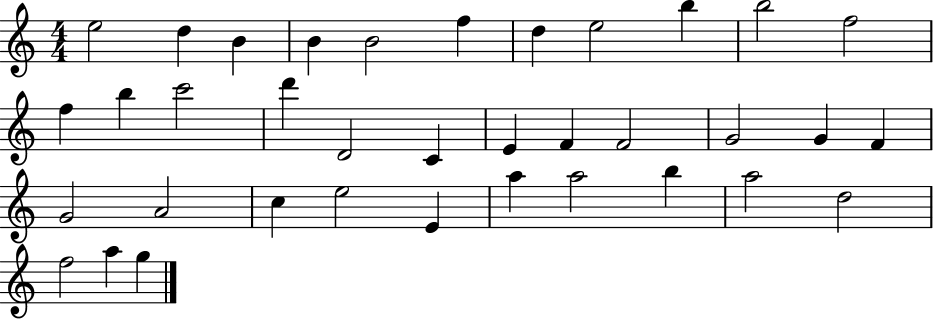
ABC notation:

X:1
T:
M:4/4
L:1/8
K:C
e4 d2 B2 | B2 B4 f2 | d2 e4 b2 | b4 f4 |
f2 b2 c'4 | d'2 D4 C2 | E2 F2 F4 | G4 G2 F2 |
G4 A4 | c2 e4 E2 | a2 a4 b2 | a4 d4 |
f4 a2 g2 |]